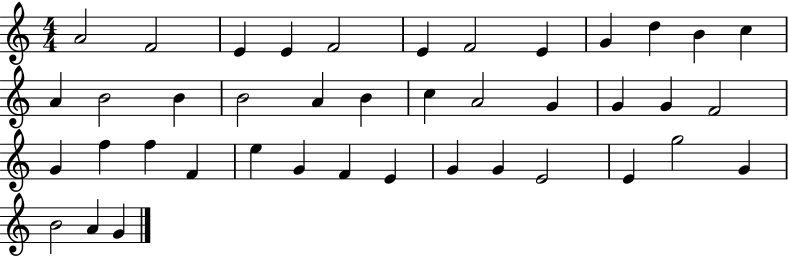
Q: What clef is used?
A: treble